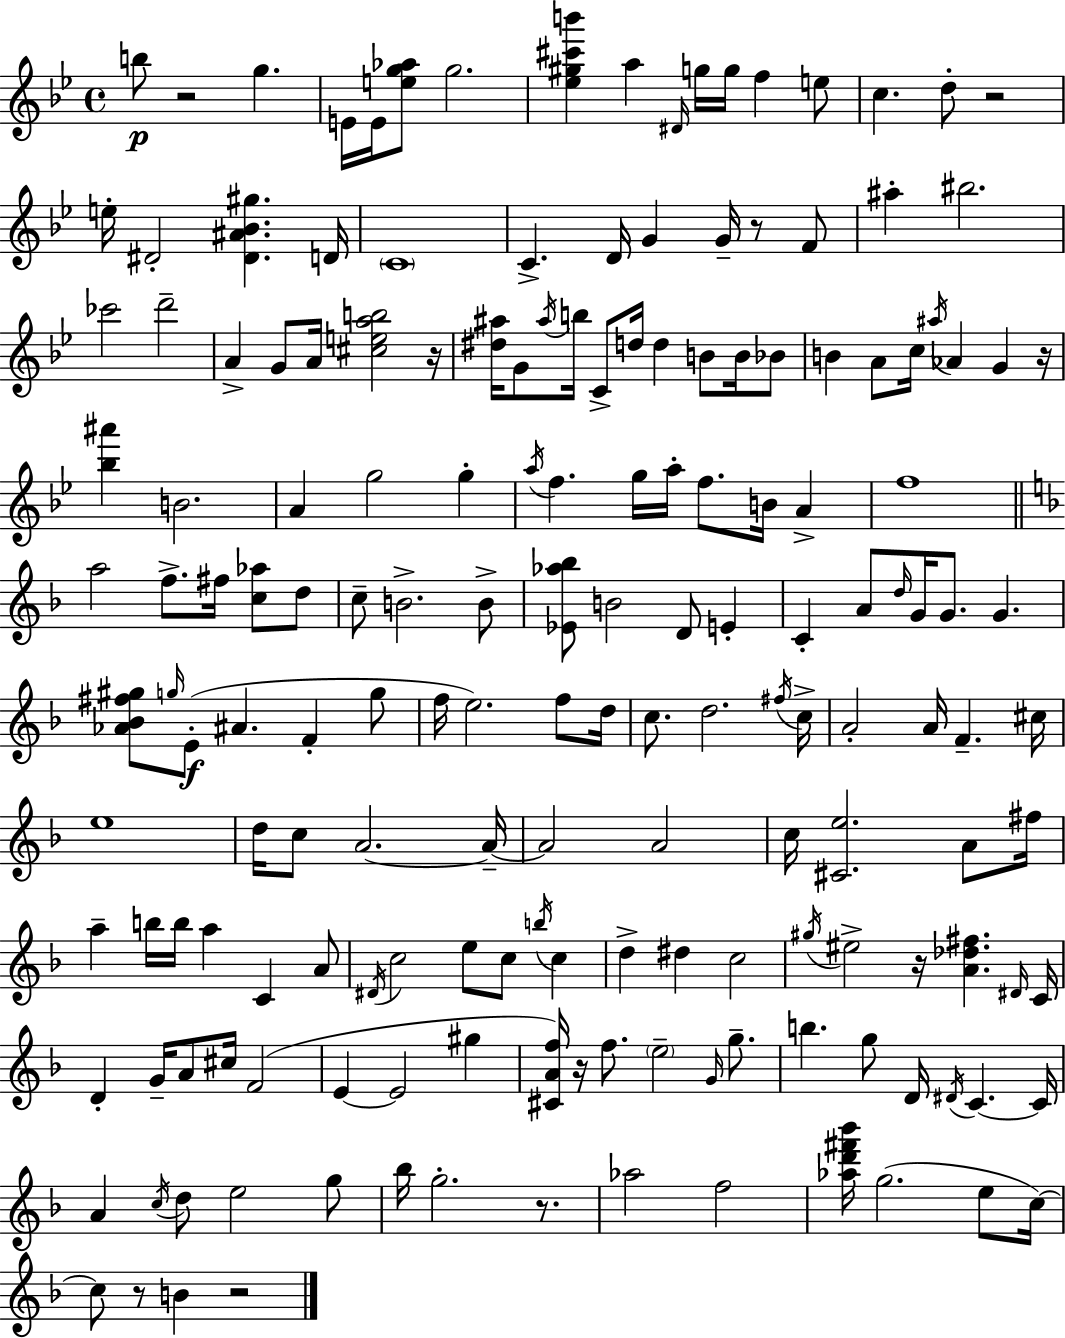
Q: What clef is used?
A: treble